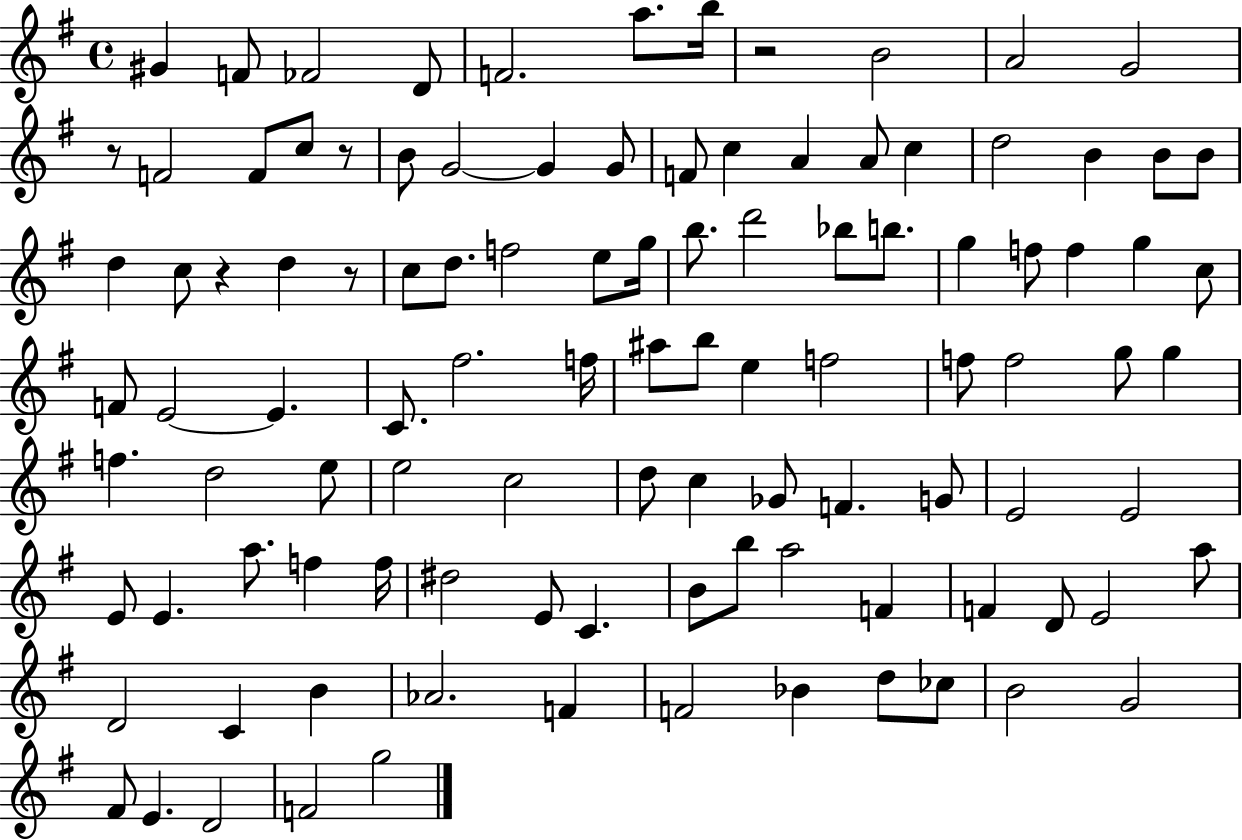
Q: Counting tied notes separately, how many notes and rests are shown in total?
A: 106